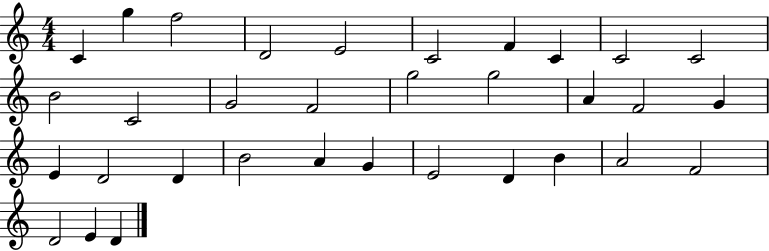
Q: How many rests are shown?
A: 0